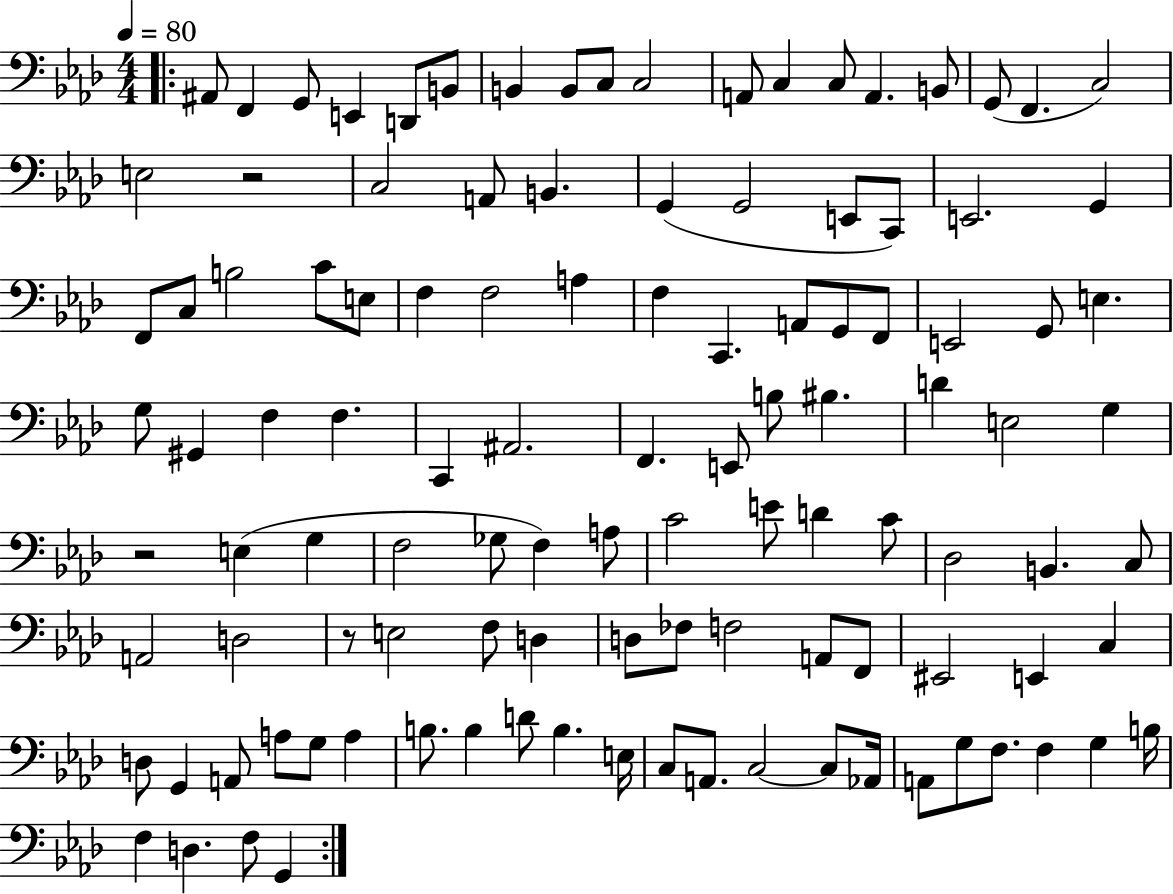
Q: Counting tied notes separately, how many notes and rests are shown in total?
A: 112